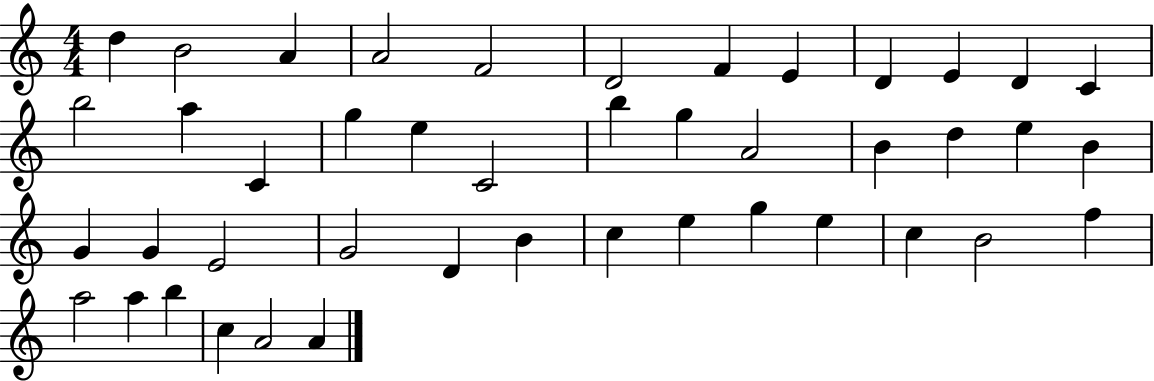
D5/q B4/h A4/q A4/h F4/h D4/h F4/q E4/q D4/q E4/q D4/q C4/q B5/h A5/q C4/q G5/q E5/q C4/h B5/q G5/q A4/h B4/q D5/q E5/q B4/q G4/q G4/q E4/h G4/h D4/q B4/q C5/q E5/q G5/q E5/q C5/q B4/h F5/q A5/h A5/q B5/q C5/q A4/h A4/q